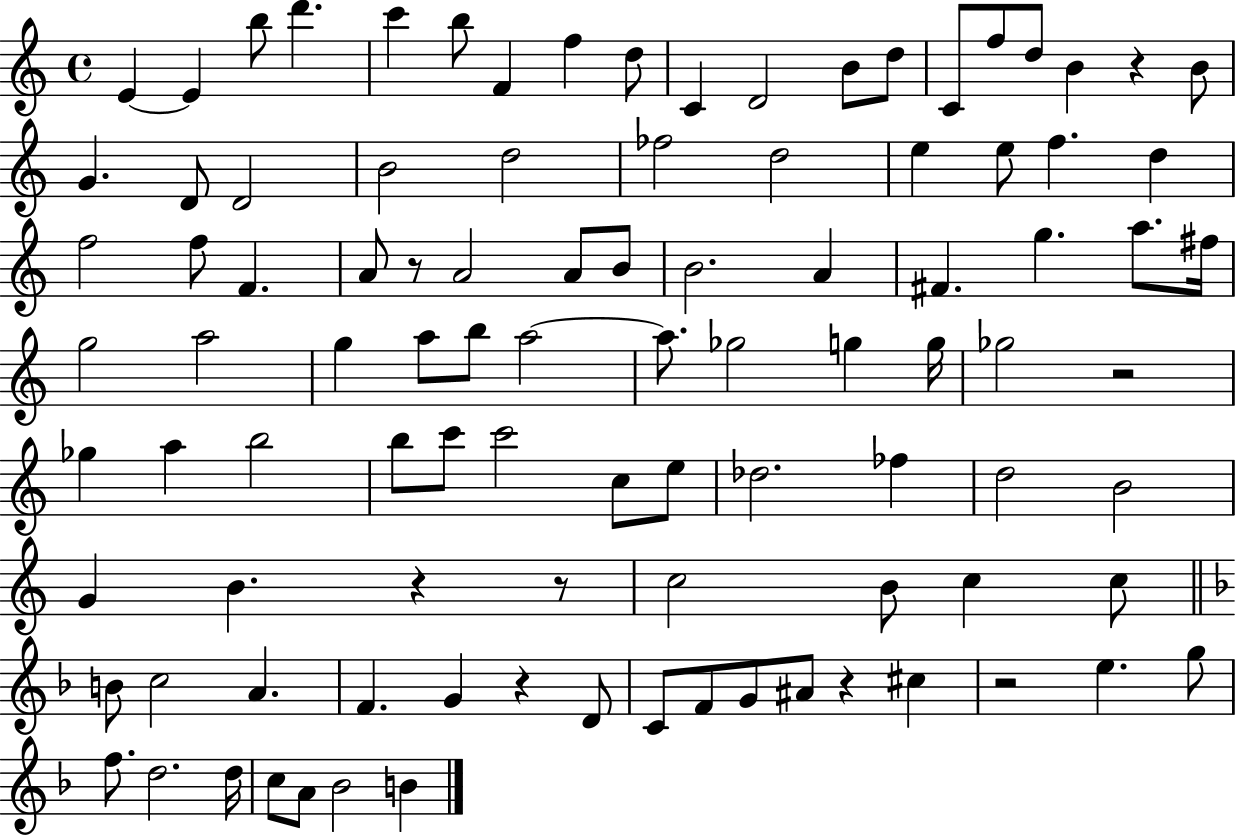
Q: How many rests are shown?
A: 8